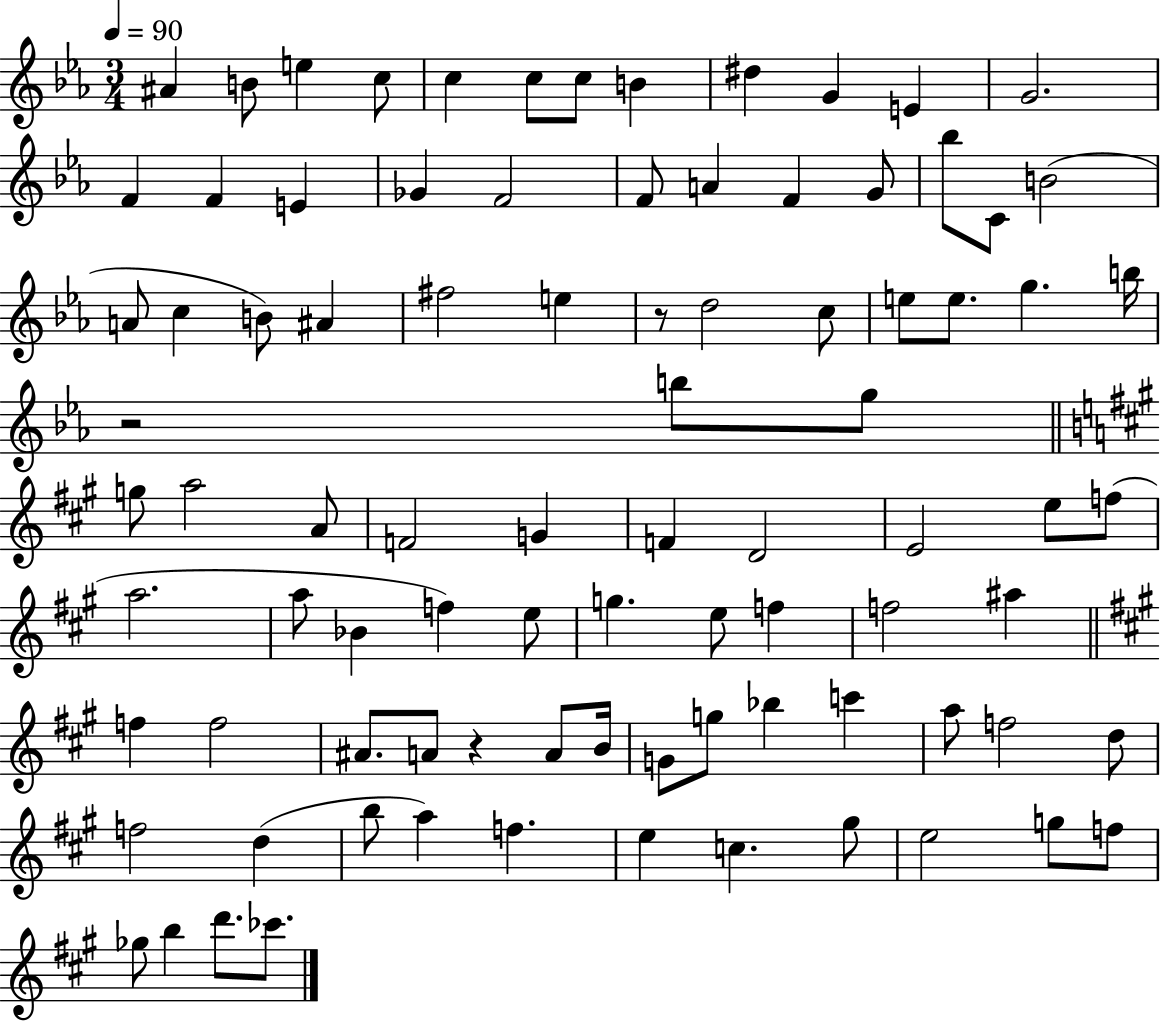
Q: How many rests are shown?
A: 3